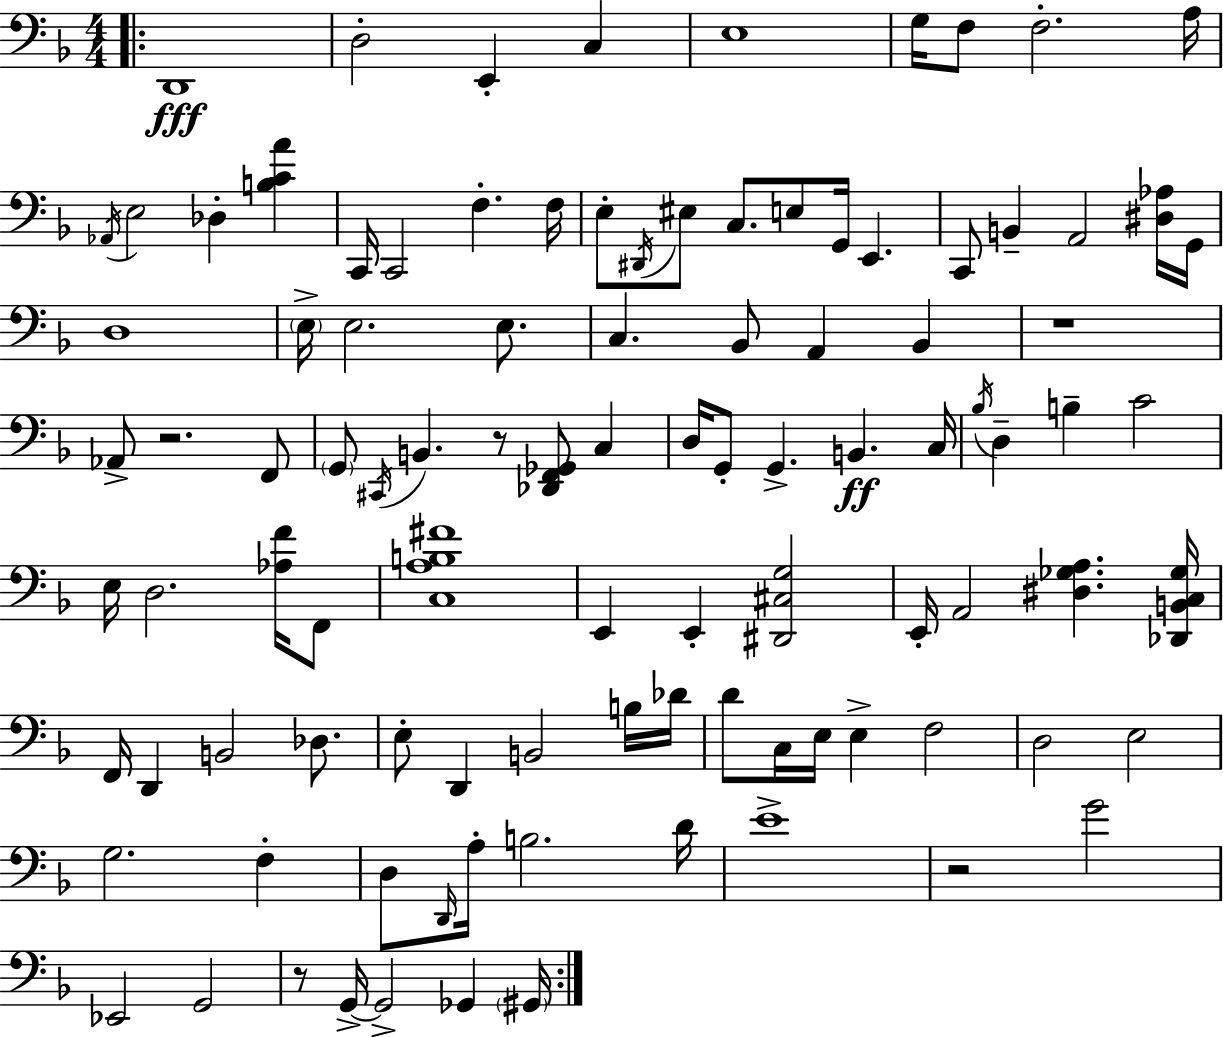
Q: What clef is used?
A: bass